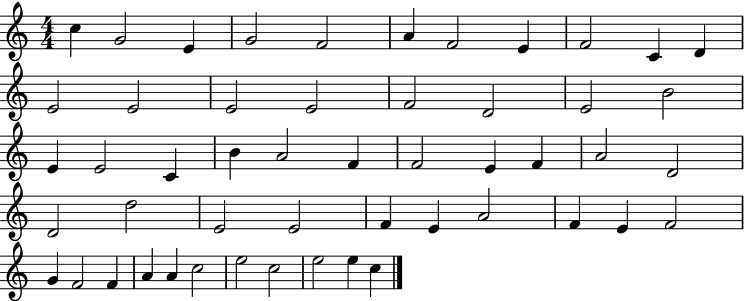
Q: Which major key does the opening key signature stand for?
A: C major